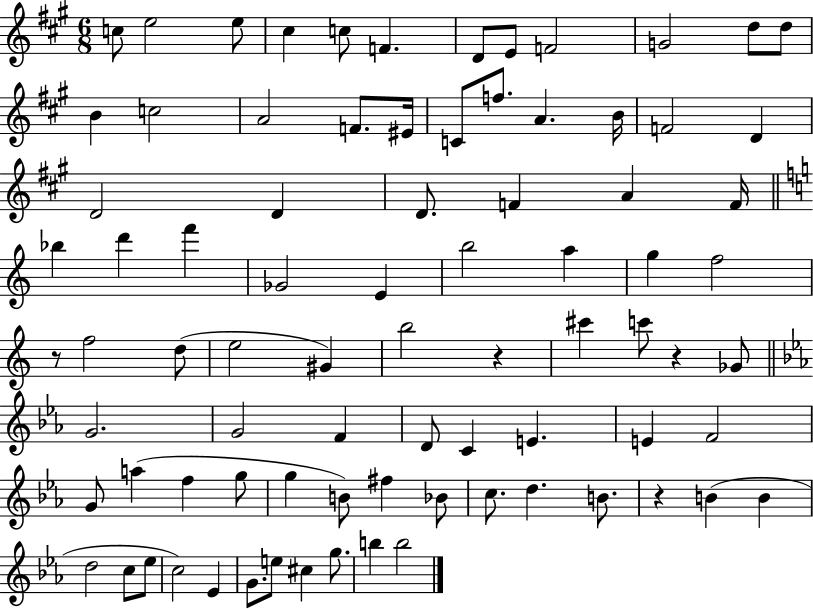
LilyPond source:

{
  \clef treble
  \numericTimeSignature
  \time 6/8
  \key a \major
  c''8 e''2 e''8 | cis''4 c''8 f'4. | d'8 e'8 f'2 | g'2 d''8 d''8 | \break b'4 c''2 | a'2 f'8. eis'16 | c'8 f''8. a'4. b'16 | f'2 d'4 | \break d'2 d'4 | d'8. f'4 a'4 f'16 | \bar "||" \break \key c \major bes''4 d'''4 f'''4 | ges'2 e'4 | b''2 a''4 | g''4 f''2 | \break r8 f''2 d''8( | e''2 gis'4) | b''2 r4 | cis'''4 c'''8 r4 ges'8 | \break \bar "||" \break \key ees \major g'2. | g'2 f'4 | d'8 c'4 e'4. | e'4 f'2 | \break g'8 a''4( f''4 g''8 | g''4 b'8) fis''4 bes'8 | c''8. d''4. b'8. | r4 b'4( b'4 | \break d''2 c''8 ees''8 | c''2) ees'4 | g'8. e''8 cis''4 g''8. | b''4 b''2 | \break \bar "|."
}